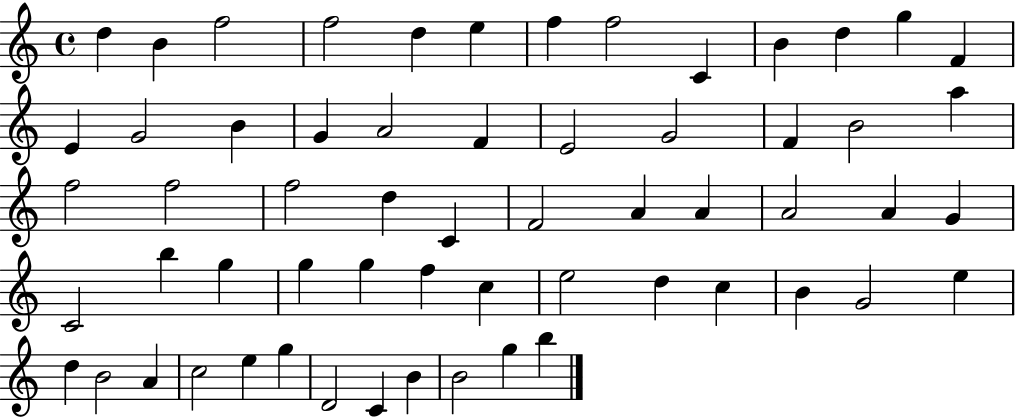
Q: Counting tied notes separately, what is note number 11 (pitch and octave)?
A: D5